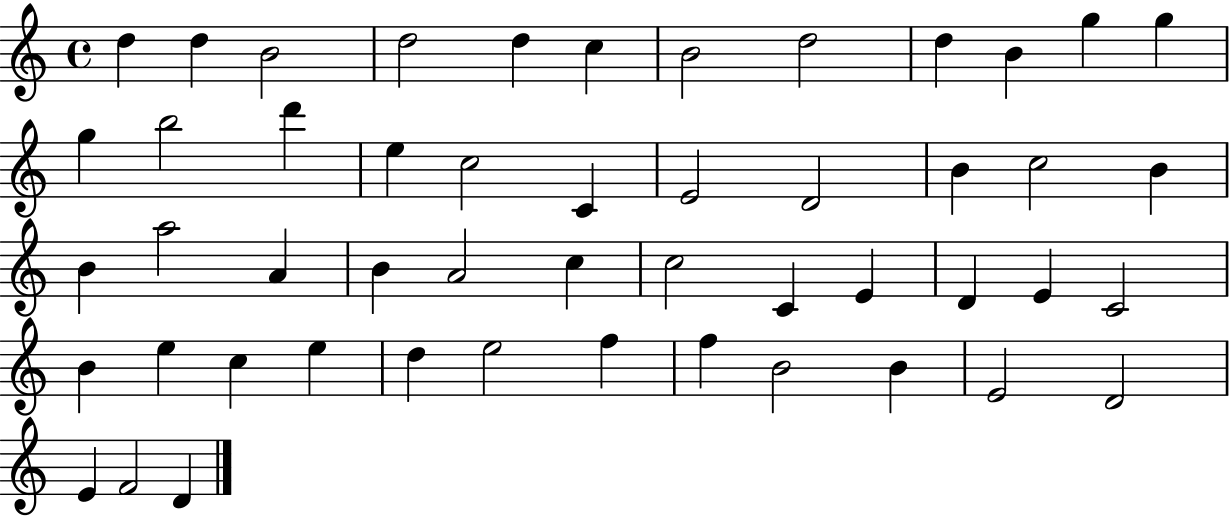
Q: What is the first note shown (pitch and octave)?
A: D5